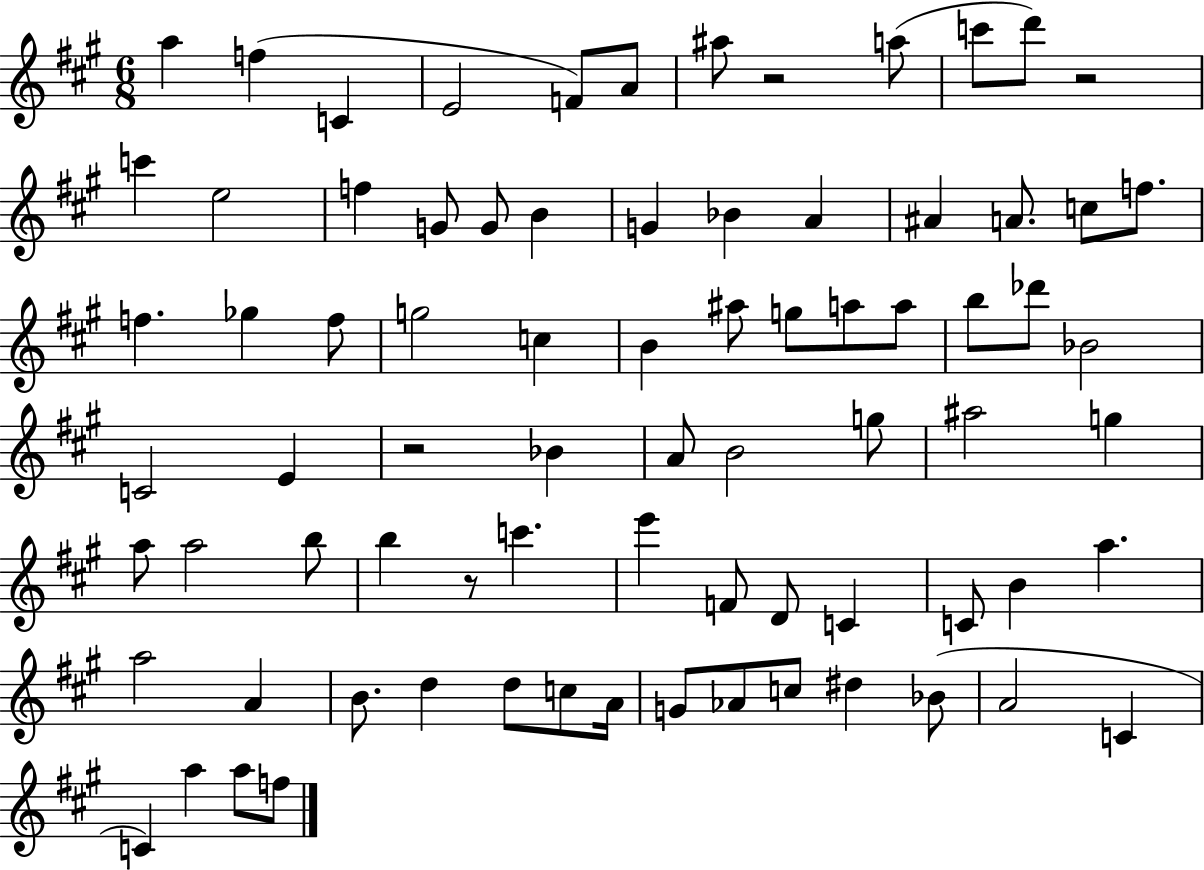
A5/q F5/q C4/q E4/h F4/e A4/e A#5/e R/h A5/e C6/e D6/e R/h C6/q E5/h F5/q G4/e G4/e B4/q G4/q Bb4/q A4/q A#4/q A4/e. C5/e F5/e. F5/q. Gb5/q F5/e G5/h C5/q B4/q A#5/e G5/e A5/e A5/e B5/e Db6/e Bb4/h C4/h E4/q R/h Bb4/q A4/e B4/h G5/e A#5/h G5/q A5/e A5/h B5/e B5/q R/e C6/q. E6/q F4/e D4/e C4/q C4/e B4/q A5/q. A5/h A4/q B4/e. D5/q D5/e C5/e A4/s G4/e Ab4/e C5/e D#5/q Bb4/e A4/h C4/q C4/q A5/q A5/e F5/e